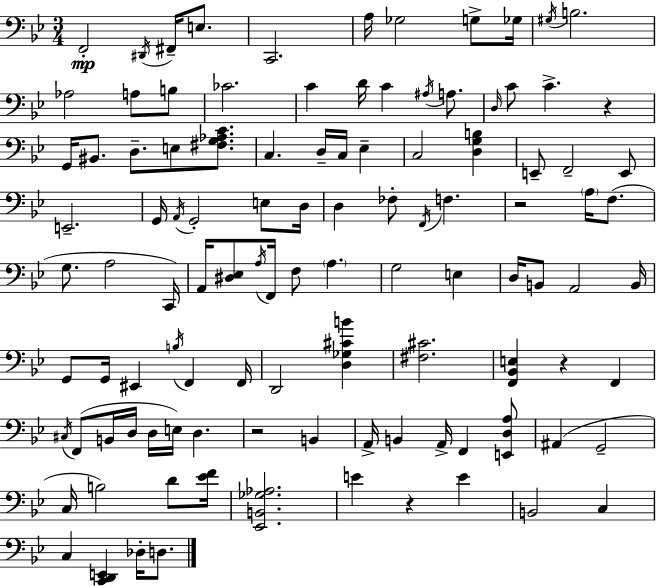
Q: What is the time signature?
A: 3/4